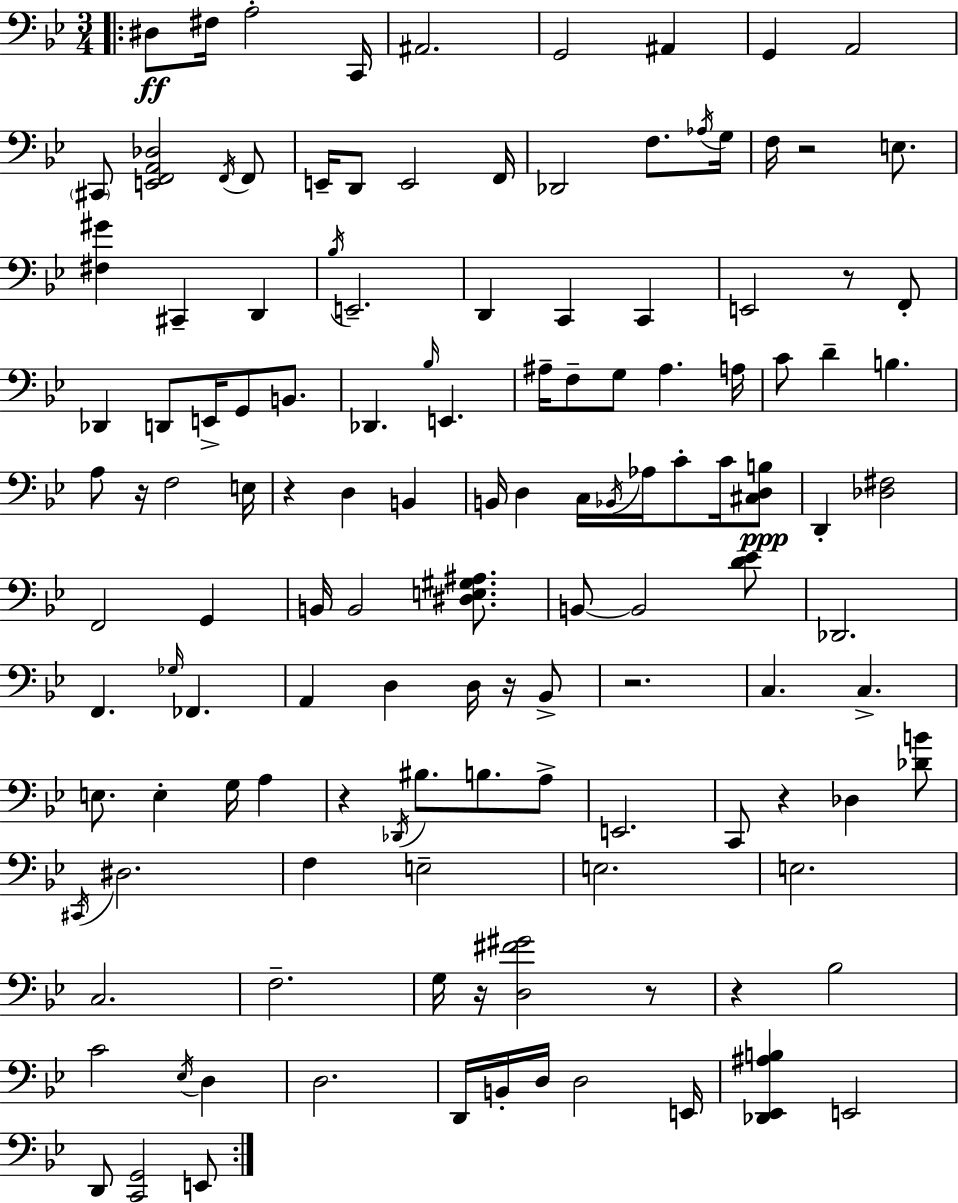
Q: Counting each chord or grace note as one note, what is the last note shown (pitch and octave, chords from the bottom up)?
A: E2